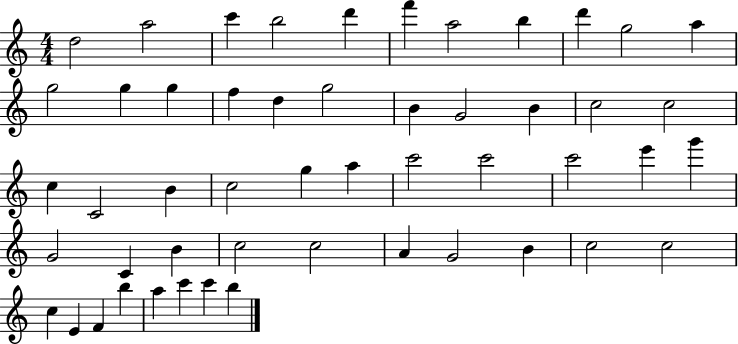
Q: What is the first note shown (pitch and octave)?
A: D5